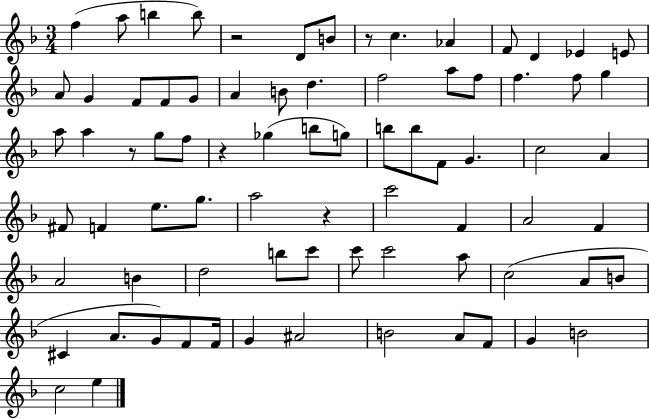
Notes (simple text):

F5/q A5/e B5/q B5/e R/h D4/e B4/e R/e C5/q. Ab4/q F4/e D4/q Eb4/q E4/e A4/e G4/q F4/e F4/e G4/e A4/q B4/e D5/q. F5/h A5/e F5/e F5/q. F5/e G5/q A5/e A5/q R/e G5/e F5/e R/q Gb5/q B5/e G5/e B5/e B5/e F4/e G4/q. C5/h A4/q F#4/e F4/q E5/e. G5/e. A5/h R/q C6/h F4/q A4/h F4/q A4/h B4/q D5/h B5/e C6/e C6/e C6/h A5/e C5/h A4/e B4/e C#4/q A4/e. G4/e F4/e F4/s G4/q A#4/h B4/h A4/e F4/e G4/q B4/h C5/h E5/q